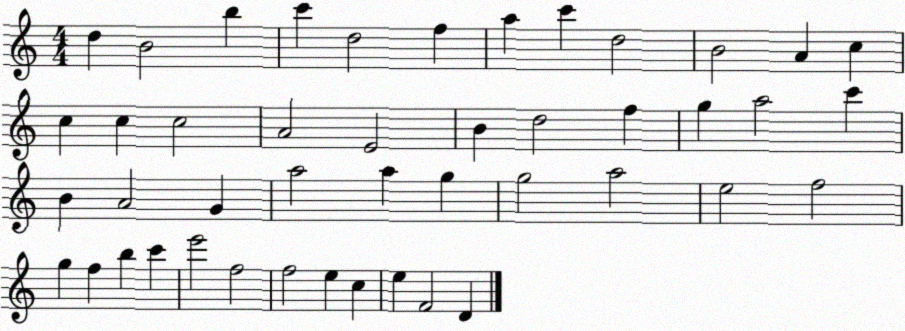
X:1
T:
M:4/4
L:1/8
K:C
d2 B4 b2 | c'2 d4 f2 | a2 c'2 d4 | B4 A2 c2 |
c2 c2 c4 | A4 E4 | B2 d4 f2 | g2 a4 c'2 |
B2 A4 G2 | a4 a2 g2 | g4 a4 | e4 f4 |
g2 f2 b2 c'2 | e'4 f4 | f4 e2 c2 | e2 F4 D2 |]